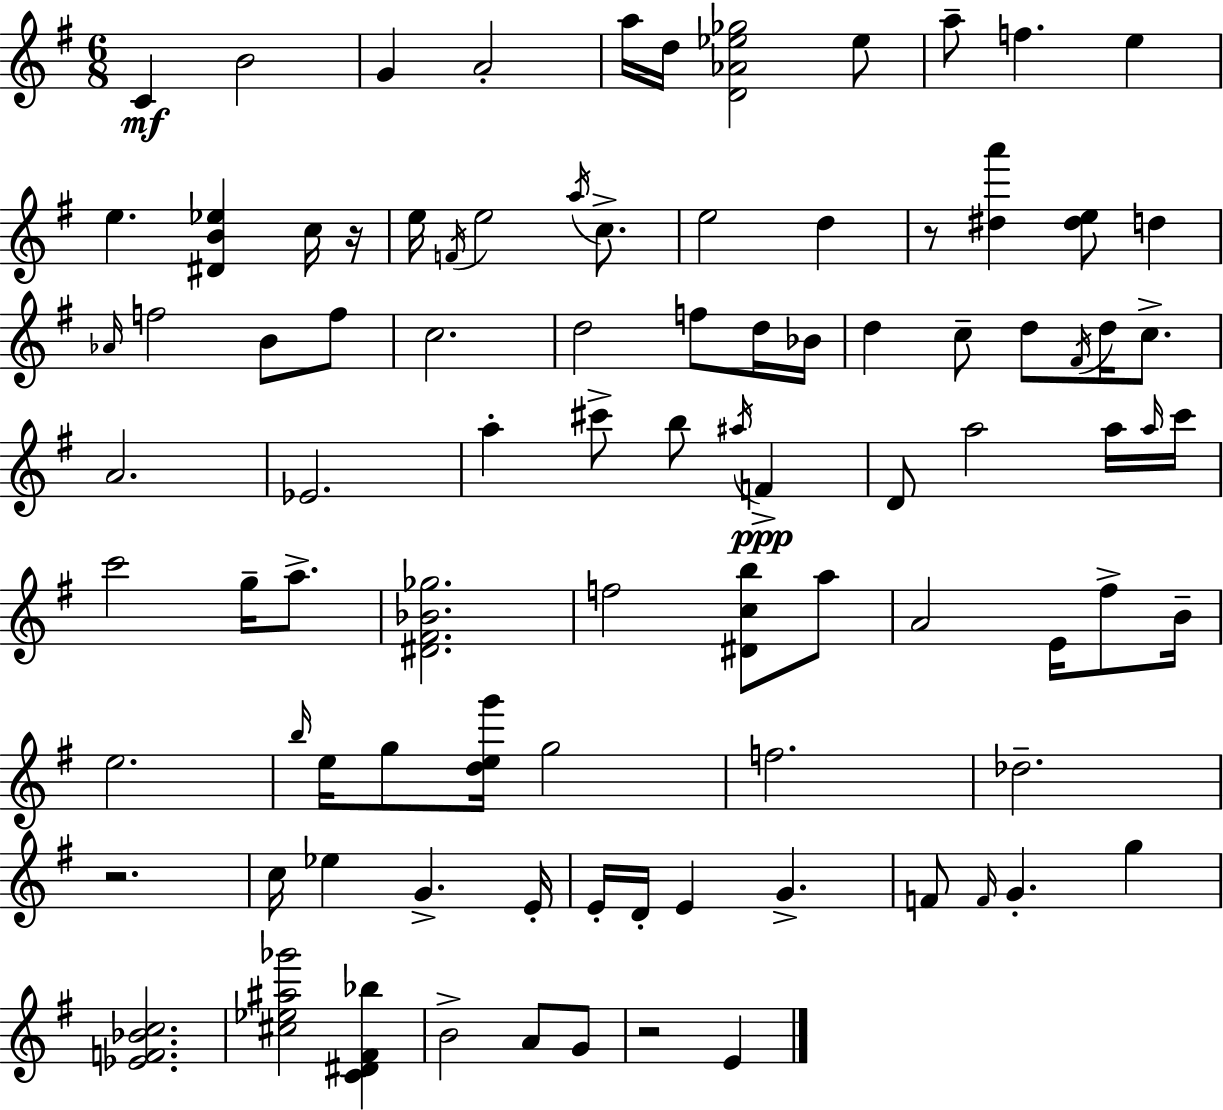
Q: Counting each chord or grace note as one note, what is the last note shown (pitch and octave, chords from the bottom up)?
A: E4